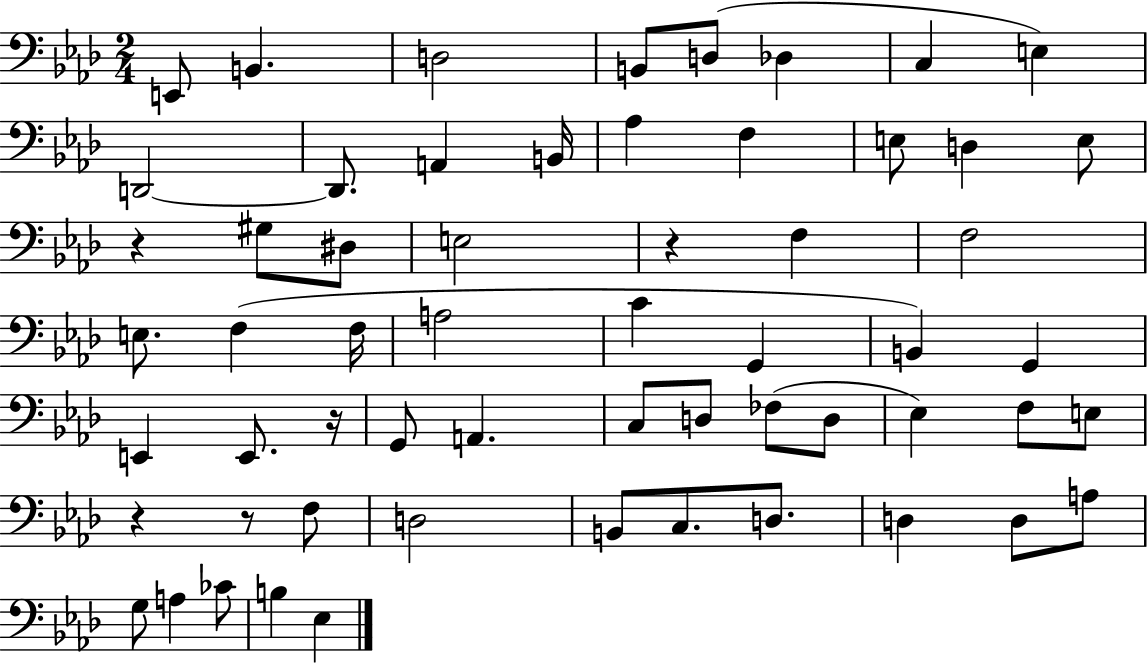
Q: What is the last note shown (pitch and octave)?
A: Eb3